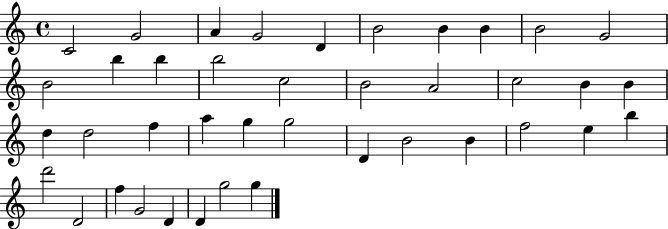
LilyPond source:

{
  \clef treble
  \time 4/4
  \defaultTimeSignature
  \key c \major
  c'2 g'2 | a'4 g'2 d'4 | b'2 b'4 b'4 | b'2 g'2 | \break b'2 b''4 b''4 | b''2 c''2 | b'2 a'2 | c''2 b'4 b'4 | \break d''4 d''2 f''4 | a''4 g''4 g''2 | d'4 b'2 b'4 | f''2 e''4 b''4 | \break d'''2 d'2 | f''4 g'2 d'4 | d'4 g''2 g''4 | \bar "|."
}